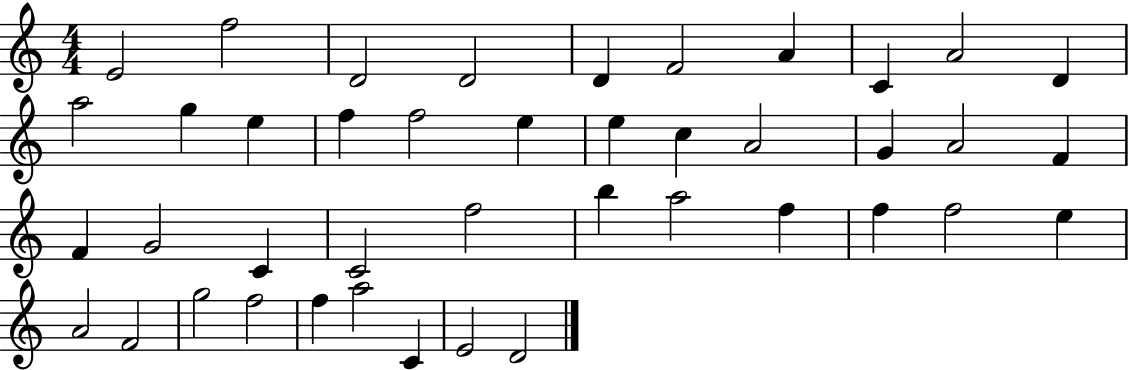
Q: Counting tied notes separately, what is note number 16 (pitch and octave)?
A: E5